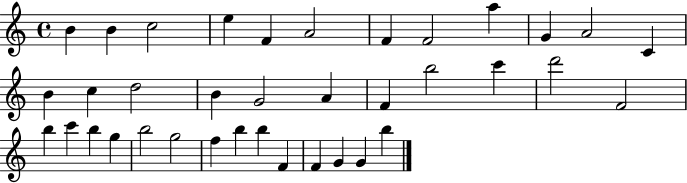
B4/q B4/q C5/h E5/q F4/q A4/h F4/q F4/h A5/q G4/q A4/h C4/q B4/q C5/q D5/h B4/q G4/h A4/q F4/q B5/h C6/q D6/h F4/h B5/q C6/q B5/q G5/q B5/h G5/h F5/q B5/q B5/q F4/q F4/q G4/q G4/q B5/q